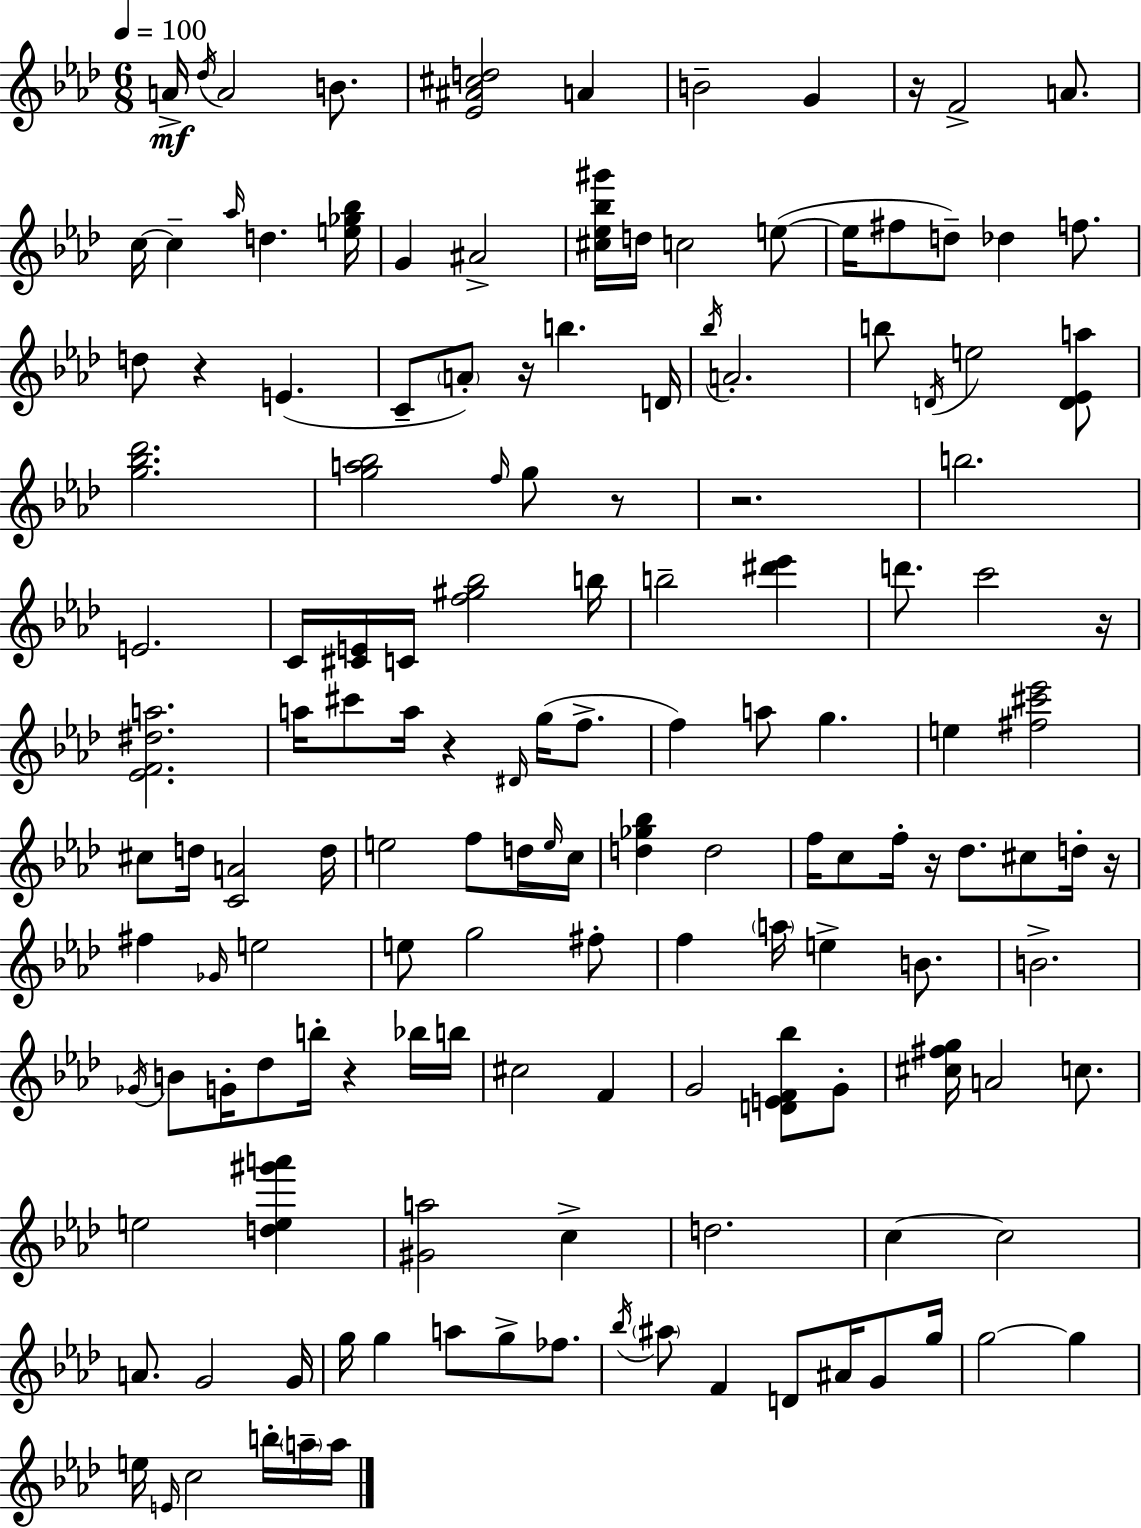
X:1
T:
M:6/8
L:1/8
Q:1/4=100
K:Ab
!mf!!accent!=A/2 {/d/2} =A4 =B3/2 | [E^A^c=d]4 =A2 | !tenuto!=B4 G2 | z/2 !accent!F4 =A3/2 |
c/2- !tenuto!c2 {a/2} =d3 [=e_gb]/2 | G2 !accent!^A4 | [^ceb^g']/2 =d/2 =c4 (=e- | =e/2 ^f !tenuto!=d) _d2 =f3/2 |
=d z2 (=E3 | !tenuto!C .=A) z/2 =b3 =D/2 | {/b/2} .=A6 | =b {/=D/2} =e4 [=D_E=a] |
[gbd']6 | [g=ab]4 {f/2} g z | z6 | =b6 |
=E6 | C/2 [^C=E]/2 =C/2 [f^gb]4 =b/2 | !tenuto!=b4 [^d'e']2 | =d'3/2 c'4 z/2 |
[EF^d=a]6 | =a/2 ^c' =a/2 z2 {^D/2} (g/2 !accent!f3/2 | f2) =a g3 | =e2 [^f^c'_e']4 |
^c =d/2 [=C=A]4 =d/2 | =e4 f =d/2 {=e/2} c/2 | [=d_gb]2 =d4 | f/2 c .f/2 z/2 d3/2 ^c .=d/2 z/2 |
^f2 {_G/2} =e4 | =e g4 .^f | f2 =a/2 !accent!=e2 =B3/2 | !accent!=B6 |
{/_G/2} =B .=G/2 d .=b/2 z2 _b/2 =b/2 | ^c4 F2 | G4 [=D=EFb] .G | [^c^fg]/2 =A4 =c3/2 |
=e4 [=d=e^g'=a']2 | [^G=a]4 !accent!c2 | =d6 | c2- c4 |
=A3/2 G4 G/2 | g/2 g2 =a !accent!g _f3/2 | {/b/2} ^a F2 =D ^A/2 G g/2 | g4- g2 |
=e/2 {=E/2} c4 .=b/2 !tenuto!=a/2 =a/2 |]